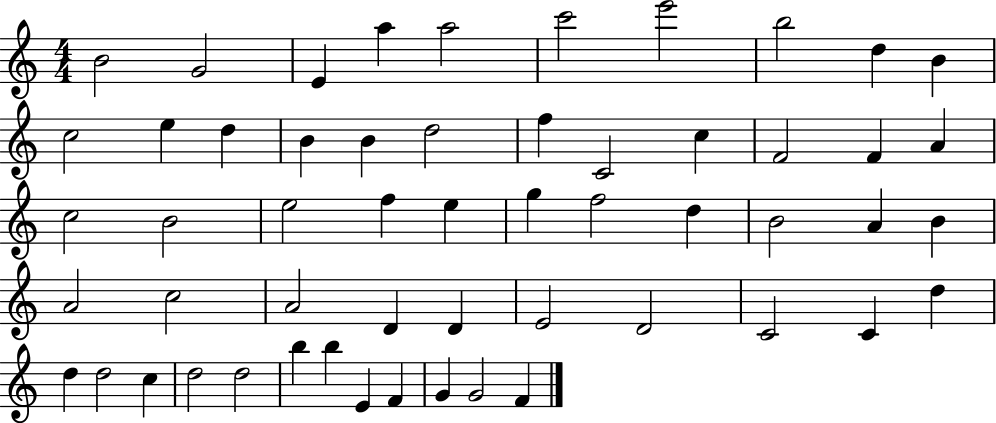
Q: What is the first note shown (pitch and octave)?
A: B4